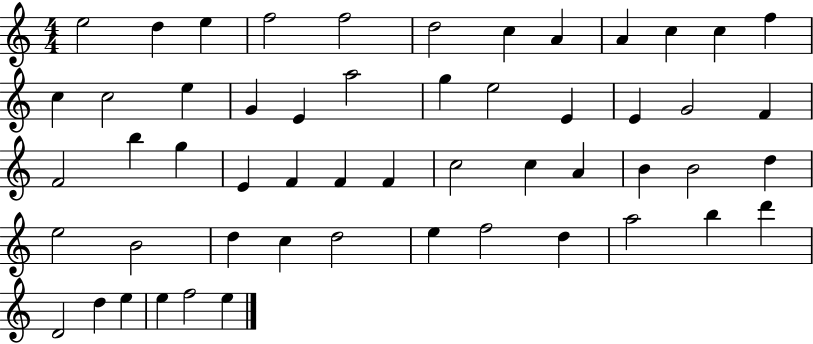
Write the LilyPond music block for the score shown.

{
  \clef treble
  \numericTimeSignature
  \time 4/4
  \key c \major
  e''2 d''4 e''4 | f''2 f''2 | d''2 c''4 a'4 | a'4 c''4 c''4 f''4 | \break c''4 c''2 e''4 | g'4 e'4 a''2 | g''4 e''2 e'4 | e'4 g'2 f'4 | \break f'2 b''4 g''4 | e'4 f'4 f'4 f'4 | c''2 c''4 a'4 | b'4 b'2 d''4 | \break e''2 b'2 | d''4 c''4 d''2 | e''4 f''2 d''4 | a''2 b''4 d'''4 | \break d'2 d''4 e''4 | e''4 f''2 e''4 | \bar "|."
}